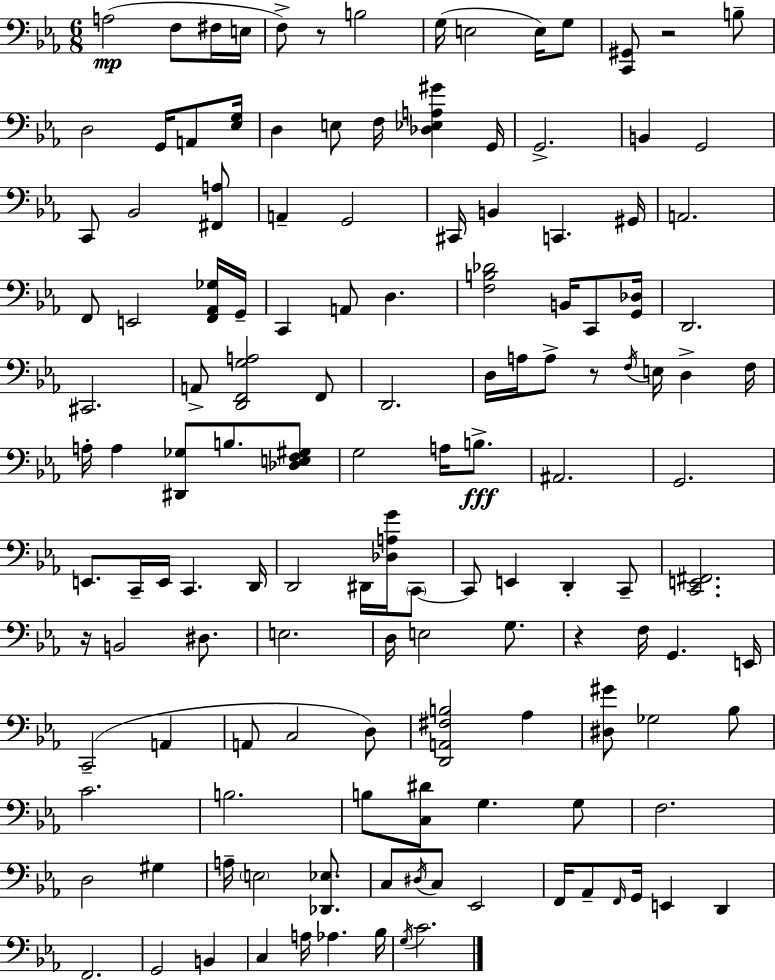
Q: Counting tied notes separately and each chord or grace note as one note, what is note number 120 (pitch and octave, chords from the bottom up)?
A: F2